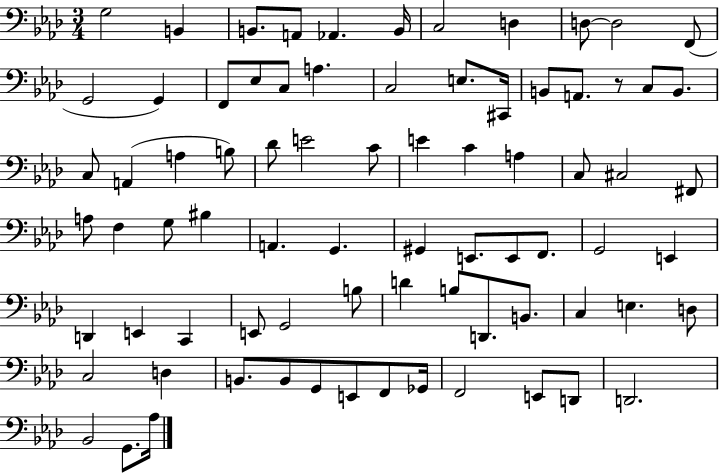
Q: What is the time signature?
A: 3/4